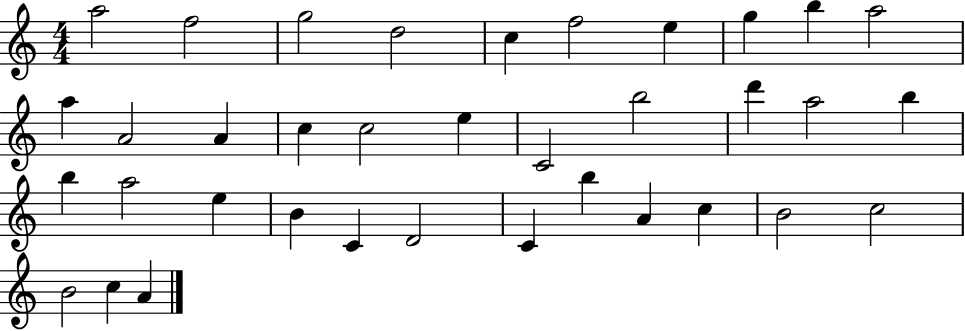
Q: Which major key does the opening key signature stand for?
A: C major